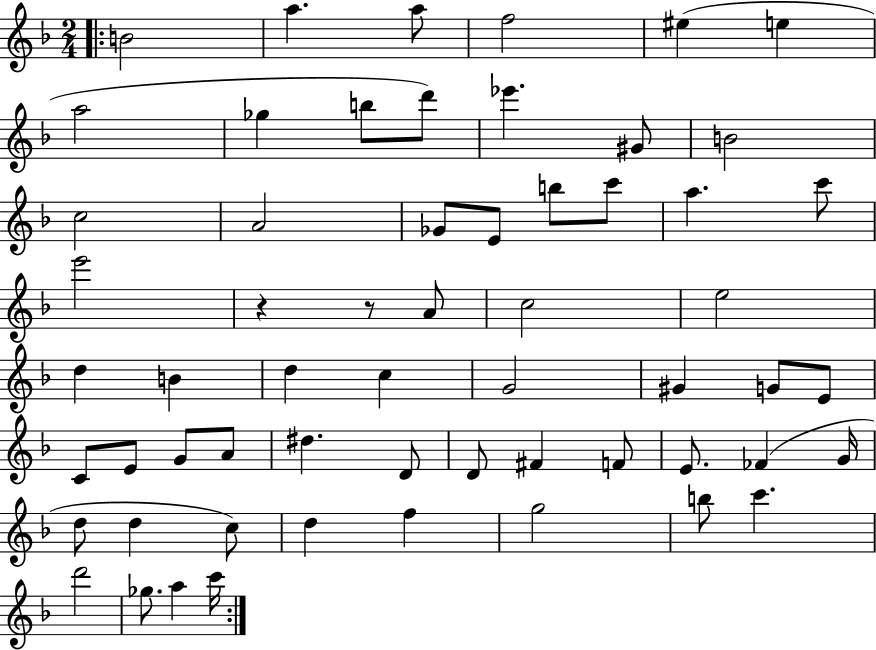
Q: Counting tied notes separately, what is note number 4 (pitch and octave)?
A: F5